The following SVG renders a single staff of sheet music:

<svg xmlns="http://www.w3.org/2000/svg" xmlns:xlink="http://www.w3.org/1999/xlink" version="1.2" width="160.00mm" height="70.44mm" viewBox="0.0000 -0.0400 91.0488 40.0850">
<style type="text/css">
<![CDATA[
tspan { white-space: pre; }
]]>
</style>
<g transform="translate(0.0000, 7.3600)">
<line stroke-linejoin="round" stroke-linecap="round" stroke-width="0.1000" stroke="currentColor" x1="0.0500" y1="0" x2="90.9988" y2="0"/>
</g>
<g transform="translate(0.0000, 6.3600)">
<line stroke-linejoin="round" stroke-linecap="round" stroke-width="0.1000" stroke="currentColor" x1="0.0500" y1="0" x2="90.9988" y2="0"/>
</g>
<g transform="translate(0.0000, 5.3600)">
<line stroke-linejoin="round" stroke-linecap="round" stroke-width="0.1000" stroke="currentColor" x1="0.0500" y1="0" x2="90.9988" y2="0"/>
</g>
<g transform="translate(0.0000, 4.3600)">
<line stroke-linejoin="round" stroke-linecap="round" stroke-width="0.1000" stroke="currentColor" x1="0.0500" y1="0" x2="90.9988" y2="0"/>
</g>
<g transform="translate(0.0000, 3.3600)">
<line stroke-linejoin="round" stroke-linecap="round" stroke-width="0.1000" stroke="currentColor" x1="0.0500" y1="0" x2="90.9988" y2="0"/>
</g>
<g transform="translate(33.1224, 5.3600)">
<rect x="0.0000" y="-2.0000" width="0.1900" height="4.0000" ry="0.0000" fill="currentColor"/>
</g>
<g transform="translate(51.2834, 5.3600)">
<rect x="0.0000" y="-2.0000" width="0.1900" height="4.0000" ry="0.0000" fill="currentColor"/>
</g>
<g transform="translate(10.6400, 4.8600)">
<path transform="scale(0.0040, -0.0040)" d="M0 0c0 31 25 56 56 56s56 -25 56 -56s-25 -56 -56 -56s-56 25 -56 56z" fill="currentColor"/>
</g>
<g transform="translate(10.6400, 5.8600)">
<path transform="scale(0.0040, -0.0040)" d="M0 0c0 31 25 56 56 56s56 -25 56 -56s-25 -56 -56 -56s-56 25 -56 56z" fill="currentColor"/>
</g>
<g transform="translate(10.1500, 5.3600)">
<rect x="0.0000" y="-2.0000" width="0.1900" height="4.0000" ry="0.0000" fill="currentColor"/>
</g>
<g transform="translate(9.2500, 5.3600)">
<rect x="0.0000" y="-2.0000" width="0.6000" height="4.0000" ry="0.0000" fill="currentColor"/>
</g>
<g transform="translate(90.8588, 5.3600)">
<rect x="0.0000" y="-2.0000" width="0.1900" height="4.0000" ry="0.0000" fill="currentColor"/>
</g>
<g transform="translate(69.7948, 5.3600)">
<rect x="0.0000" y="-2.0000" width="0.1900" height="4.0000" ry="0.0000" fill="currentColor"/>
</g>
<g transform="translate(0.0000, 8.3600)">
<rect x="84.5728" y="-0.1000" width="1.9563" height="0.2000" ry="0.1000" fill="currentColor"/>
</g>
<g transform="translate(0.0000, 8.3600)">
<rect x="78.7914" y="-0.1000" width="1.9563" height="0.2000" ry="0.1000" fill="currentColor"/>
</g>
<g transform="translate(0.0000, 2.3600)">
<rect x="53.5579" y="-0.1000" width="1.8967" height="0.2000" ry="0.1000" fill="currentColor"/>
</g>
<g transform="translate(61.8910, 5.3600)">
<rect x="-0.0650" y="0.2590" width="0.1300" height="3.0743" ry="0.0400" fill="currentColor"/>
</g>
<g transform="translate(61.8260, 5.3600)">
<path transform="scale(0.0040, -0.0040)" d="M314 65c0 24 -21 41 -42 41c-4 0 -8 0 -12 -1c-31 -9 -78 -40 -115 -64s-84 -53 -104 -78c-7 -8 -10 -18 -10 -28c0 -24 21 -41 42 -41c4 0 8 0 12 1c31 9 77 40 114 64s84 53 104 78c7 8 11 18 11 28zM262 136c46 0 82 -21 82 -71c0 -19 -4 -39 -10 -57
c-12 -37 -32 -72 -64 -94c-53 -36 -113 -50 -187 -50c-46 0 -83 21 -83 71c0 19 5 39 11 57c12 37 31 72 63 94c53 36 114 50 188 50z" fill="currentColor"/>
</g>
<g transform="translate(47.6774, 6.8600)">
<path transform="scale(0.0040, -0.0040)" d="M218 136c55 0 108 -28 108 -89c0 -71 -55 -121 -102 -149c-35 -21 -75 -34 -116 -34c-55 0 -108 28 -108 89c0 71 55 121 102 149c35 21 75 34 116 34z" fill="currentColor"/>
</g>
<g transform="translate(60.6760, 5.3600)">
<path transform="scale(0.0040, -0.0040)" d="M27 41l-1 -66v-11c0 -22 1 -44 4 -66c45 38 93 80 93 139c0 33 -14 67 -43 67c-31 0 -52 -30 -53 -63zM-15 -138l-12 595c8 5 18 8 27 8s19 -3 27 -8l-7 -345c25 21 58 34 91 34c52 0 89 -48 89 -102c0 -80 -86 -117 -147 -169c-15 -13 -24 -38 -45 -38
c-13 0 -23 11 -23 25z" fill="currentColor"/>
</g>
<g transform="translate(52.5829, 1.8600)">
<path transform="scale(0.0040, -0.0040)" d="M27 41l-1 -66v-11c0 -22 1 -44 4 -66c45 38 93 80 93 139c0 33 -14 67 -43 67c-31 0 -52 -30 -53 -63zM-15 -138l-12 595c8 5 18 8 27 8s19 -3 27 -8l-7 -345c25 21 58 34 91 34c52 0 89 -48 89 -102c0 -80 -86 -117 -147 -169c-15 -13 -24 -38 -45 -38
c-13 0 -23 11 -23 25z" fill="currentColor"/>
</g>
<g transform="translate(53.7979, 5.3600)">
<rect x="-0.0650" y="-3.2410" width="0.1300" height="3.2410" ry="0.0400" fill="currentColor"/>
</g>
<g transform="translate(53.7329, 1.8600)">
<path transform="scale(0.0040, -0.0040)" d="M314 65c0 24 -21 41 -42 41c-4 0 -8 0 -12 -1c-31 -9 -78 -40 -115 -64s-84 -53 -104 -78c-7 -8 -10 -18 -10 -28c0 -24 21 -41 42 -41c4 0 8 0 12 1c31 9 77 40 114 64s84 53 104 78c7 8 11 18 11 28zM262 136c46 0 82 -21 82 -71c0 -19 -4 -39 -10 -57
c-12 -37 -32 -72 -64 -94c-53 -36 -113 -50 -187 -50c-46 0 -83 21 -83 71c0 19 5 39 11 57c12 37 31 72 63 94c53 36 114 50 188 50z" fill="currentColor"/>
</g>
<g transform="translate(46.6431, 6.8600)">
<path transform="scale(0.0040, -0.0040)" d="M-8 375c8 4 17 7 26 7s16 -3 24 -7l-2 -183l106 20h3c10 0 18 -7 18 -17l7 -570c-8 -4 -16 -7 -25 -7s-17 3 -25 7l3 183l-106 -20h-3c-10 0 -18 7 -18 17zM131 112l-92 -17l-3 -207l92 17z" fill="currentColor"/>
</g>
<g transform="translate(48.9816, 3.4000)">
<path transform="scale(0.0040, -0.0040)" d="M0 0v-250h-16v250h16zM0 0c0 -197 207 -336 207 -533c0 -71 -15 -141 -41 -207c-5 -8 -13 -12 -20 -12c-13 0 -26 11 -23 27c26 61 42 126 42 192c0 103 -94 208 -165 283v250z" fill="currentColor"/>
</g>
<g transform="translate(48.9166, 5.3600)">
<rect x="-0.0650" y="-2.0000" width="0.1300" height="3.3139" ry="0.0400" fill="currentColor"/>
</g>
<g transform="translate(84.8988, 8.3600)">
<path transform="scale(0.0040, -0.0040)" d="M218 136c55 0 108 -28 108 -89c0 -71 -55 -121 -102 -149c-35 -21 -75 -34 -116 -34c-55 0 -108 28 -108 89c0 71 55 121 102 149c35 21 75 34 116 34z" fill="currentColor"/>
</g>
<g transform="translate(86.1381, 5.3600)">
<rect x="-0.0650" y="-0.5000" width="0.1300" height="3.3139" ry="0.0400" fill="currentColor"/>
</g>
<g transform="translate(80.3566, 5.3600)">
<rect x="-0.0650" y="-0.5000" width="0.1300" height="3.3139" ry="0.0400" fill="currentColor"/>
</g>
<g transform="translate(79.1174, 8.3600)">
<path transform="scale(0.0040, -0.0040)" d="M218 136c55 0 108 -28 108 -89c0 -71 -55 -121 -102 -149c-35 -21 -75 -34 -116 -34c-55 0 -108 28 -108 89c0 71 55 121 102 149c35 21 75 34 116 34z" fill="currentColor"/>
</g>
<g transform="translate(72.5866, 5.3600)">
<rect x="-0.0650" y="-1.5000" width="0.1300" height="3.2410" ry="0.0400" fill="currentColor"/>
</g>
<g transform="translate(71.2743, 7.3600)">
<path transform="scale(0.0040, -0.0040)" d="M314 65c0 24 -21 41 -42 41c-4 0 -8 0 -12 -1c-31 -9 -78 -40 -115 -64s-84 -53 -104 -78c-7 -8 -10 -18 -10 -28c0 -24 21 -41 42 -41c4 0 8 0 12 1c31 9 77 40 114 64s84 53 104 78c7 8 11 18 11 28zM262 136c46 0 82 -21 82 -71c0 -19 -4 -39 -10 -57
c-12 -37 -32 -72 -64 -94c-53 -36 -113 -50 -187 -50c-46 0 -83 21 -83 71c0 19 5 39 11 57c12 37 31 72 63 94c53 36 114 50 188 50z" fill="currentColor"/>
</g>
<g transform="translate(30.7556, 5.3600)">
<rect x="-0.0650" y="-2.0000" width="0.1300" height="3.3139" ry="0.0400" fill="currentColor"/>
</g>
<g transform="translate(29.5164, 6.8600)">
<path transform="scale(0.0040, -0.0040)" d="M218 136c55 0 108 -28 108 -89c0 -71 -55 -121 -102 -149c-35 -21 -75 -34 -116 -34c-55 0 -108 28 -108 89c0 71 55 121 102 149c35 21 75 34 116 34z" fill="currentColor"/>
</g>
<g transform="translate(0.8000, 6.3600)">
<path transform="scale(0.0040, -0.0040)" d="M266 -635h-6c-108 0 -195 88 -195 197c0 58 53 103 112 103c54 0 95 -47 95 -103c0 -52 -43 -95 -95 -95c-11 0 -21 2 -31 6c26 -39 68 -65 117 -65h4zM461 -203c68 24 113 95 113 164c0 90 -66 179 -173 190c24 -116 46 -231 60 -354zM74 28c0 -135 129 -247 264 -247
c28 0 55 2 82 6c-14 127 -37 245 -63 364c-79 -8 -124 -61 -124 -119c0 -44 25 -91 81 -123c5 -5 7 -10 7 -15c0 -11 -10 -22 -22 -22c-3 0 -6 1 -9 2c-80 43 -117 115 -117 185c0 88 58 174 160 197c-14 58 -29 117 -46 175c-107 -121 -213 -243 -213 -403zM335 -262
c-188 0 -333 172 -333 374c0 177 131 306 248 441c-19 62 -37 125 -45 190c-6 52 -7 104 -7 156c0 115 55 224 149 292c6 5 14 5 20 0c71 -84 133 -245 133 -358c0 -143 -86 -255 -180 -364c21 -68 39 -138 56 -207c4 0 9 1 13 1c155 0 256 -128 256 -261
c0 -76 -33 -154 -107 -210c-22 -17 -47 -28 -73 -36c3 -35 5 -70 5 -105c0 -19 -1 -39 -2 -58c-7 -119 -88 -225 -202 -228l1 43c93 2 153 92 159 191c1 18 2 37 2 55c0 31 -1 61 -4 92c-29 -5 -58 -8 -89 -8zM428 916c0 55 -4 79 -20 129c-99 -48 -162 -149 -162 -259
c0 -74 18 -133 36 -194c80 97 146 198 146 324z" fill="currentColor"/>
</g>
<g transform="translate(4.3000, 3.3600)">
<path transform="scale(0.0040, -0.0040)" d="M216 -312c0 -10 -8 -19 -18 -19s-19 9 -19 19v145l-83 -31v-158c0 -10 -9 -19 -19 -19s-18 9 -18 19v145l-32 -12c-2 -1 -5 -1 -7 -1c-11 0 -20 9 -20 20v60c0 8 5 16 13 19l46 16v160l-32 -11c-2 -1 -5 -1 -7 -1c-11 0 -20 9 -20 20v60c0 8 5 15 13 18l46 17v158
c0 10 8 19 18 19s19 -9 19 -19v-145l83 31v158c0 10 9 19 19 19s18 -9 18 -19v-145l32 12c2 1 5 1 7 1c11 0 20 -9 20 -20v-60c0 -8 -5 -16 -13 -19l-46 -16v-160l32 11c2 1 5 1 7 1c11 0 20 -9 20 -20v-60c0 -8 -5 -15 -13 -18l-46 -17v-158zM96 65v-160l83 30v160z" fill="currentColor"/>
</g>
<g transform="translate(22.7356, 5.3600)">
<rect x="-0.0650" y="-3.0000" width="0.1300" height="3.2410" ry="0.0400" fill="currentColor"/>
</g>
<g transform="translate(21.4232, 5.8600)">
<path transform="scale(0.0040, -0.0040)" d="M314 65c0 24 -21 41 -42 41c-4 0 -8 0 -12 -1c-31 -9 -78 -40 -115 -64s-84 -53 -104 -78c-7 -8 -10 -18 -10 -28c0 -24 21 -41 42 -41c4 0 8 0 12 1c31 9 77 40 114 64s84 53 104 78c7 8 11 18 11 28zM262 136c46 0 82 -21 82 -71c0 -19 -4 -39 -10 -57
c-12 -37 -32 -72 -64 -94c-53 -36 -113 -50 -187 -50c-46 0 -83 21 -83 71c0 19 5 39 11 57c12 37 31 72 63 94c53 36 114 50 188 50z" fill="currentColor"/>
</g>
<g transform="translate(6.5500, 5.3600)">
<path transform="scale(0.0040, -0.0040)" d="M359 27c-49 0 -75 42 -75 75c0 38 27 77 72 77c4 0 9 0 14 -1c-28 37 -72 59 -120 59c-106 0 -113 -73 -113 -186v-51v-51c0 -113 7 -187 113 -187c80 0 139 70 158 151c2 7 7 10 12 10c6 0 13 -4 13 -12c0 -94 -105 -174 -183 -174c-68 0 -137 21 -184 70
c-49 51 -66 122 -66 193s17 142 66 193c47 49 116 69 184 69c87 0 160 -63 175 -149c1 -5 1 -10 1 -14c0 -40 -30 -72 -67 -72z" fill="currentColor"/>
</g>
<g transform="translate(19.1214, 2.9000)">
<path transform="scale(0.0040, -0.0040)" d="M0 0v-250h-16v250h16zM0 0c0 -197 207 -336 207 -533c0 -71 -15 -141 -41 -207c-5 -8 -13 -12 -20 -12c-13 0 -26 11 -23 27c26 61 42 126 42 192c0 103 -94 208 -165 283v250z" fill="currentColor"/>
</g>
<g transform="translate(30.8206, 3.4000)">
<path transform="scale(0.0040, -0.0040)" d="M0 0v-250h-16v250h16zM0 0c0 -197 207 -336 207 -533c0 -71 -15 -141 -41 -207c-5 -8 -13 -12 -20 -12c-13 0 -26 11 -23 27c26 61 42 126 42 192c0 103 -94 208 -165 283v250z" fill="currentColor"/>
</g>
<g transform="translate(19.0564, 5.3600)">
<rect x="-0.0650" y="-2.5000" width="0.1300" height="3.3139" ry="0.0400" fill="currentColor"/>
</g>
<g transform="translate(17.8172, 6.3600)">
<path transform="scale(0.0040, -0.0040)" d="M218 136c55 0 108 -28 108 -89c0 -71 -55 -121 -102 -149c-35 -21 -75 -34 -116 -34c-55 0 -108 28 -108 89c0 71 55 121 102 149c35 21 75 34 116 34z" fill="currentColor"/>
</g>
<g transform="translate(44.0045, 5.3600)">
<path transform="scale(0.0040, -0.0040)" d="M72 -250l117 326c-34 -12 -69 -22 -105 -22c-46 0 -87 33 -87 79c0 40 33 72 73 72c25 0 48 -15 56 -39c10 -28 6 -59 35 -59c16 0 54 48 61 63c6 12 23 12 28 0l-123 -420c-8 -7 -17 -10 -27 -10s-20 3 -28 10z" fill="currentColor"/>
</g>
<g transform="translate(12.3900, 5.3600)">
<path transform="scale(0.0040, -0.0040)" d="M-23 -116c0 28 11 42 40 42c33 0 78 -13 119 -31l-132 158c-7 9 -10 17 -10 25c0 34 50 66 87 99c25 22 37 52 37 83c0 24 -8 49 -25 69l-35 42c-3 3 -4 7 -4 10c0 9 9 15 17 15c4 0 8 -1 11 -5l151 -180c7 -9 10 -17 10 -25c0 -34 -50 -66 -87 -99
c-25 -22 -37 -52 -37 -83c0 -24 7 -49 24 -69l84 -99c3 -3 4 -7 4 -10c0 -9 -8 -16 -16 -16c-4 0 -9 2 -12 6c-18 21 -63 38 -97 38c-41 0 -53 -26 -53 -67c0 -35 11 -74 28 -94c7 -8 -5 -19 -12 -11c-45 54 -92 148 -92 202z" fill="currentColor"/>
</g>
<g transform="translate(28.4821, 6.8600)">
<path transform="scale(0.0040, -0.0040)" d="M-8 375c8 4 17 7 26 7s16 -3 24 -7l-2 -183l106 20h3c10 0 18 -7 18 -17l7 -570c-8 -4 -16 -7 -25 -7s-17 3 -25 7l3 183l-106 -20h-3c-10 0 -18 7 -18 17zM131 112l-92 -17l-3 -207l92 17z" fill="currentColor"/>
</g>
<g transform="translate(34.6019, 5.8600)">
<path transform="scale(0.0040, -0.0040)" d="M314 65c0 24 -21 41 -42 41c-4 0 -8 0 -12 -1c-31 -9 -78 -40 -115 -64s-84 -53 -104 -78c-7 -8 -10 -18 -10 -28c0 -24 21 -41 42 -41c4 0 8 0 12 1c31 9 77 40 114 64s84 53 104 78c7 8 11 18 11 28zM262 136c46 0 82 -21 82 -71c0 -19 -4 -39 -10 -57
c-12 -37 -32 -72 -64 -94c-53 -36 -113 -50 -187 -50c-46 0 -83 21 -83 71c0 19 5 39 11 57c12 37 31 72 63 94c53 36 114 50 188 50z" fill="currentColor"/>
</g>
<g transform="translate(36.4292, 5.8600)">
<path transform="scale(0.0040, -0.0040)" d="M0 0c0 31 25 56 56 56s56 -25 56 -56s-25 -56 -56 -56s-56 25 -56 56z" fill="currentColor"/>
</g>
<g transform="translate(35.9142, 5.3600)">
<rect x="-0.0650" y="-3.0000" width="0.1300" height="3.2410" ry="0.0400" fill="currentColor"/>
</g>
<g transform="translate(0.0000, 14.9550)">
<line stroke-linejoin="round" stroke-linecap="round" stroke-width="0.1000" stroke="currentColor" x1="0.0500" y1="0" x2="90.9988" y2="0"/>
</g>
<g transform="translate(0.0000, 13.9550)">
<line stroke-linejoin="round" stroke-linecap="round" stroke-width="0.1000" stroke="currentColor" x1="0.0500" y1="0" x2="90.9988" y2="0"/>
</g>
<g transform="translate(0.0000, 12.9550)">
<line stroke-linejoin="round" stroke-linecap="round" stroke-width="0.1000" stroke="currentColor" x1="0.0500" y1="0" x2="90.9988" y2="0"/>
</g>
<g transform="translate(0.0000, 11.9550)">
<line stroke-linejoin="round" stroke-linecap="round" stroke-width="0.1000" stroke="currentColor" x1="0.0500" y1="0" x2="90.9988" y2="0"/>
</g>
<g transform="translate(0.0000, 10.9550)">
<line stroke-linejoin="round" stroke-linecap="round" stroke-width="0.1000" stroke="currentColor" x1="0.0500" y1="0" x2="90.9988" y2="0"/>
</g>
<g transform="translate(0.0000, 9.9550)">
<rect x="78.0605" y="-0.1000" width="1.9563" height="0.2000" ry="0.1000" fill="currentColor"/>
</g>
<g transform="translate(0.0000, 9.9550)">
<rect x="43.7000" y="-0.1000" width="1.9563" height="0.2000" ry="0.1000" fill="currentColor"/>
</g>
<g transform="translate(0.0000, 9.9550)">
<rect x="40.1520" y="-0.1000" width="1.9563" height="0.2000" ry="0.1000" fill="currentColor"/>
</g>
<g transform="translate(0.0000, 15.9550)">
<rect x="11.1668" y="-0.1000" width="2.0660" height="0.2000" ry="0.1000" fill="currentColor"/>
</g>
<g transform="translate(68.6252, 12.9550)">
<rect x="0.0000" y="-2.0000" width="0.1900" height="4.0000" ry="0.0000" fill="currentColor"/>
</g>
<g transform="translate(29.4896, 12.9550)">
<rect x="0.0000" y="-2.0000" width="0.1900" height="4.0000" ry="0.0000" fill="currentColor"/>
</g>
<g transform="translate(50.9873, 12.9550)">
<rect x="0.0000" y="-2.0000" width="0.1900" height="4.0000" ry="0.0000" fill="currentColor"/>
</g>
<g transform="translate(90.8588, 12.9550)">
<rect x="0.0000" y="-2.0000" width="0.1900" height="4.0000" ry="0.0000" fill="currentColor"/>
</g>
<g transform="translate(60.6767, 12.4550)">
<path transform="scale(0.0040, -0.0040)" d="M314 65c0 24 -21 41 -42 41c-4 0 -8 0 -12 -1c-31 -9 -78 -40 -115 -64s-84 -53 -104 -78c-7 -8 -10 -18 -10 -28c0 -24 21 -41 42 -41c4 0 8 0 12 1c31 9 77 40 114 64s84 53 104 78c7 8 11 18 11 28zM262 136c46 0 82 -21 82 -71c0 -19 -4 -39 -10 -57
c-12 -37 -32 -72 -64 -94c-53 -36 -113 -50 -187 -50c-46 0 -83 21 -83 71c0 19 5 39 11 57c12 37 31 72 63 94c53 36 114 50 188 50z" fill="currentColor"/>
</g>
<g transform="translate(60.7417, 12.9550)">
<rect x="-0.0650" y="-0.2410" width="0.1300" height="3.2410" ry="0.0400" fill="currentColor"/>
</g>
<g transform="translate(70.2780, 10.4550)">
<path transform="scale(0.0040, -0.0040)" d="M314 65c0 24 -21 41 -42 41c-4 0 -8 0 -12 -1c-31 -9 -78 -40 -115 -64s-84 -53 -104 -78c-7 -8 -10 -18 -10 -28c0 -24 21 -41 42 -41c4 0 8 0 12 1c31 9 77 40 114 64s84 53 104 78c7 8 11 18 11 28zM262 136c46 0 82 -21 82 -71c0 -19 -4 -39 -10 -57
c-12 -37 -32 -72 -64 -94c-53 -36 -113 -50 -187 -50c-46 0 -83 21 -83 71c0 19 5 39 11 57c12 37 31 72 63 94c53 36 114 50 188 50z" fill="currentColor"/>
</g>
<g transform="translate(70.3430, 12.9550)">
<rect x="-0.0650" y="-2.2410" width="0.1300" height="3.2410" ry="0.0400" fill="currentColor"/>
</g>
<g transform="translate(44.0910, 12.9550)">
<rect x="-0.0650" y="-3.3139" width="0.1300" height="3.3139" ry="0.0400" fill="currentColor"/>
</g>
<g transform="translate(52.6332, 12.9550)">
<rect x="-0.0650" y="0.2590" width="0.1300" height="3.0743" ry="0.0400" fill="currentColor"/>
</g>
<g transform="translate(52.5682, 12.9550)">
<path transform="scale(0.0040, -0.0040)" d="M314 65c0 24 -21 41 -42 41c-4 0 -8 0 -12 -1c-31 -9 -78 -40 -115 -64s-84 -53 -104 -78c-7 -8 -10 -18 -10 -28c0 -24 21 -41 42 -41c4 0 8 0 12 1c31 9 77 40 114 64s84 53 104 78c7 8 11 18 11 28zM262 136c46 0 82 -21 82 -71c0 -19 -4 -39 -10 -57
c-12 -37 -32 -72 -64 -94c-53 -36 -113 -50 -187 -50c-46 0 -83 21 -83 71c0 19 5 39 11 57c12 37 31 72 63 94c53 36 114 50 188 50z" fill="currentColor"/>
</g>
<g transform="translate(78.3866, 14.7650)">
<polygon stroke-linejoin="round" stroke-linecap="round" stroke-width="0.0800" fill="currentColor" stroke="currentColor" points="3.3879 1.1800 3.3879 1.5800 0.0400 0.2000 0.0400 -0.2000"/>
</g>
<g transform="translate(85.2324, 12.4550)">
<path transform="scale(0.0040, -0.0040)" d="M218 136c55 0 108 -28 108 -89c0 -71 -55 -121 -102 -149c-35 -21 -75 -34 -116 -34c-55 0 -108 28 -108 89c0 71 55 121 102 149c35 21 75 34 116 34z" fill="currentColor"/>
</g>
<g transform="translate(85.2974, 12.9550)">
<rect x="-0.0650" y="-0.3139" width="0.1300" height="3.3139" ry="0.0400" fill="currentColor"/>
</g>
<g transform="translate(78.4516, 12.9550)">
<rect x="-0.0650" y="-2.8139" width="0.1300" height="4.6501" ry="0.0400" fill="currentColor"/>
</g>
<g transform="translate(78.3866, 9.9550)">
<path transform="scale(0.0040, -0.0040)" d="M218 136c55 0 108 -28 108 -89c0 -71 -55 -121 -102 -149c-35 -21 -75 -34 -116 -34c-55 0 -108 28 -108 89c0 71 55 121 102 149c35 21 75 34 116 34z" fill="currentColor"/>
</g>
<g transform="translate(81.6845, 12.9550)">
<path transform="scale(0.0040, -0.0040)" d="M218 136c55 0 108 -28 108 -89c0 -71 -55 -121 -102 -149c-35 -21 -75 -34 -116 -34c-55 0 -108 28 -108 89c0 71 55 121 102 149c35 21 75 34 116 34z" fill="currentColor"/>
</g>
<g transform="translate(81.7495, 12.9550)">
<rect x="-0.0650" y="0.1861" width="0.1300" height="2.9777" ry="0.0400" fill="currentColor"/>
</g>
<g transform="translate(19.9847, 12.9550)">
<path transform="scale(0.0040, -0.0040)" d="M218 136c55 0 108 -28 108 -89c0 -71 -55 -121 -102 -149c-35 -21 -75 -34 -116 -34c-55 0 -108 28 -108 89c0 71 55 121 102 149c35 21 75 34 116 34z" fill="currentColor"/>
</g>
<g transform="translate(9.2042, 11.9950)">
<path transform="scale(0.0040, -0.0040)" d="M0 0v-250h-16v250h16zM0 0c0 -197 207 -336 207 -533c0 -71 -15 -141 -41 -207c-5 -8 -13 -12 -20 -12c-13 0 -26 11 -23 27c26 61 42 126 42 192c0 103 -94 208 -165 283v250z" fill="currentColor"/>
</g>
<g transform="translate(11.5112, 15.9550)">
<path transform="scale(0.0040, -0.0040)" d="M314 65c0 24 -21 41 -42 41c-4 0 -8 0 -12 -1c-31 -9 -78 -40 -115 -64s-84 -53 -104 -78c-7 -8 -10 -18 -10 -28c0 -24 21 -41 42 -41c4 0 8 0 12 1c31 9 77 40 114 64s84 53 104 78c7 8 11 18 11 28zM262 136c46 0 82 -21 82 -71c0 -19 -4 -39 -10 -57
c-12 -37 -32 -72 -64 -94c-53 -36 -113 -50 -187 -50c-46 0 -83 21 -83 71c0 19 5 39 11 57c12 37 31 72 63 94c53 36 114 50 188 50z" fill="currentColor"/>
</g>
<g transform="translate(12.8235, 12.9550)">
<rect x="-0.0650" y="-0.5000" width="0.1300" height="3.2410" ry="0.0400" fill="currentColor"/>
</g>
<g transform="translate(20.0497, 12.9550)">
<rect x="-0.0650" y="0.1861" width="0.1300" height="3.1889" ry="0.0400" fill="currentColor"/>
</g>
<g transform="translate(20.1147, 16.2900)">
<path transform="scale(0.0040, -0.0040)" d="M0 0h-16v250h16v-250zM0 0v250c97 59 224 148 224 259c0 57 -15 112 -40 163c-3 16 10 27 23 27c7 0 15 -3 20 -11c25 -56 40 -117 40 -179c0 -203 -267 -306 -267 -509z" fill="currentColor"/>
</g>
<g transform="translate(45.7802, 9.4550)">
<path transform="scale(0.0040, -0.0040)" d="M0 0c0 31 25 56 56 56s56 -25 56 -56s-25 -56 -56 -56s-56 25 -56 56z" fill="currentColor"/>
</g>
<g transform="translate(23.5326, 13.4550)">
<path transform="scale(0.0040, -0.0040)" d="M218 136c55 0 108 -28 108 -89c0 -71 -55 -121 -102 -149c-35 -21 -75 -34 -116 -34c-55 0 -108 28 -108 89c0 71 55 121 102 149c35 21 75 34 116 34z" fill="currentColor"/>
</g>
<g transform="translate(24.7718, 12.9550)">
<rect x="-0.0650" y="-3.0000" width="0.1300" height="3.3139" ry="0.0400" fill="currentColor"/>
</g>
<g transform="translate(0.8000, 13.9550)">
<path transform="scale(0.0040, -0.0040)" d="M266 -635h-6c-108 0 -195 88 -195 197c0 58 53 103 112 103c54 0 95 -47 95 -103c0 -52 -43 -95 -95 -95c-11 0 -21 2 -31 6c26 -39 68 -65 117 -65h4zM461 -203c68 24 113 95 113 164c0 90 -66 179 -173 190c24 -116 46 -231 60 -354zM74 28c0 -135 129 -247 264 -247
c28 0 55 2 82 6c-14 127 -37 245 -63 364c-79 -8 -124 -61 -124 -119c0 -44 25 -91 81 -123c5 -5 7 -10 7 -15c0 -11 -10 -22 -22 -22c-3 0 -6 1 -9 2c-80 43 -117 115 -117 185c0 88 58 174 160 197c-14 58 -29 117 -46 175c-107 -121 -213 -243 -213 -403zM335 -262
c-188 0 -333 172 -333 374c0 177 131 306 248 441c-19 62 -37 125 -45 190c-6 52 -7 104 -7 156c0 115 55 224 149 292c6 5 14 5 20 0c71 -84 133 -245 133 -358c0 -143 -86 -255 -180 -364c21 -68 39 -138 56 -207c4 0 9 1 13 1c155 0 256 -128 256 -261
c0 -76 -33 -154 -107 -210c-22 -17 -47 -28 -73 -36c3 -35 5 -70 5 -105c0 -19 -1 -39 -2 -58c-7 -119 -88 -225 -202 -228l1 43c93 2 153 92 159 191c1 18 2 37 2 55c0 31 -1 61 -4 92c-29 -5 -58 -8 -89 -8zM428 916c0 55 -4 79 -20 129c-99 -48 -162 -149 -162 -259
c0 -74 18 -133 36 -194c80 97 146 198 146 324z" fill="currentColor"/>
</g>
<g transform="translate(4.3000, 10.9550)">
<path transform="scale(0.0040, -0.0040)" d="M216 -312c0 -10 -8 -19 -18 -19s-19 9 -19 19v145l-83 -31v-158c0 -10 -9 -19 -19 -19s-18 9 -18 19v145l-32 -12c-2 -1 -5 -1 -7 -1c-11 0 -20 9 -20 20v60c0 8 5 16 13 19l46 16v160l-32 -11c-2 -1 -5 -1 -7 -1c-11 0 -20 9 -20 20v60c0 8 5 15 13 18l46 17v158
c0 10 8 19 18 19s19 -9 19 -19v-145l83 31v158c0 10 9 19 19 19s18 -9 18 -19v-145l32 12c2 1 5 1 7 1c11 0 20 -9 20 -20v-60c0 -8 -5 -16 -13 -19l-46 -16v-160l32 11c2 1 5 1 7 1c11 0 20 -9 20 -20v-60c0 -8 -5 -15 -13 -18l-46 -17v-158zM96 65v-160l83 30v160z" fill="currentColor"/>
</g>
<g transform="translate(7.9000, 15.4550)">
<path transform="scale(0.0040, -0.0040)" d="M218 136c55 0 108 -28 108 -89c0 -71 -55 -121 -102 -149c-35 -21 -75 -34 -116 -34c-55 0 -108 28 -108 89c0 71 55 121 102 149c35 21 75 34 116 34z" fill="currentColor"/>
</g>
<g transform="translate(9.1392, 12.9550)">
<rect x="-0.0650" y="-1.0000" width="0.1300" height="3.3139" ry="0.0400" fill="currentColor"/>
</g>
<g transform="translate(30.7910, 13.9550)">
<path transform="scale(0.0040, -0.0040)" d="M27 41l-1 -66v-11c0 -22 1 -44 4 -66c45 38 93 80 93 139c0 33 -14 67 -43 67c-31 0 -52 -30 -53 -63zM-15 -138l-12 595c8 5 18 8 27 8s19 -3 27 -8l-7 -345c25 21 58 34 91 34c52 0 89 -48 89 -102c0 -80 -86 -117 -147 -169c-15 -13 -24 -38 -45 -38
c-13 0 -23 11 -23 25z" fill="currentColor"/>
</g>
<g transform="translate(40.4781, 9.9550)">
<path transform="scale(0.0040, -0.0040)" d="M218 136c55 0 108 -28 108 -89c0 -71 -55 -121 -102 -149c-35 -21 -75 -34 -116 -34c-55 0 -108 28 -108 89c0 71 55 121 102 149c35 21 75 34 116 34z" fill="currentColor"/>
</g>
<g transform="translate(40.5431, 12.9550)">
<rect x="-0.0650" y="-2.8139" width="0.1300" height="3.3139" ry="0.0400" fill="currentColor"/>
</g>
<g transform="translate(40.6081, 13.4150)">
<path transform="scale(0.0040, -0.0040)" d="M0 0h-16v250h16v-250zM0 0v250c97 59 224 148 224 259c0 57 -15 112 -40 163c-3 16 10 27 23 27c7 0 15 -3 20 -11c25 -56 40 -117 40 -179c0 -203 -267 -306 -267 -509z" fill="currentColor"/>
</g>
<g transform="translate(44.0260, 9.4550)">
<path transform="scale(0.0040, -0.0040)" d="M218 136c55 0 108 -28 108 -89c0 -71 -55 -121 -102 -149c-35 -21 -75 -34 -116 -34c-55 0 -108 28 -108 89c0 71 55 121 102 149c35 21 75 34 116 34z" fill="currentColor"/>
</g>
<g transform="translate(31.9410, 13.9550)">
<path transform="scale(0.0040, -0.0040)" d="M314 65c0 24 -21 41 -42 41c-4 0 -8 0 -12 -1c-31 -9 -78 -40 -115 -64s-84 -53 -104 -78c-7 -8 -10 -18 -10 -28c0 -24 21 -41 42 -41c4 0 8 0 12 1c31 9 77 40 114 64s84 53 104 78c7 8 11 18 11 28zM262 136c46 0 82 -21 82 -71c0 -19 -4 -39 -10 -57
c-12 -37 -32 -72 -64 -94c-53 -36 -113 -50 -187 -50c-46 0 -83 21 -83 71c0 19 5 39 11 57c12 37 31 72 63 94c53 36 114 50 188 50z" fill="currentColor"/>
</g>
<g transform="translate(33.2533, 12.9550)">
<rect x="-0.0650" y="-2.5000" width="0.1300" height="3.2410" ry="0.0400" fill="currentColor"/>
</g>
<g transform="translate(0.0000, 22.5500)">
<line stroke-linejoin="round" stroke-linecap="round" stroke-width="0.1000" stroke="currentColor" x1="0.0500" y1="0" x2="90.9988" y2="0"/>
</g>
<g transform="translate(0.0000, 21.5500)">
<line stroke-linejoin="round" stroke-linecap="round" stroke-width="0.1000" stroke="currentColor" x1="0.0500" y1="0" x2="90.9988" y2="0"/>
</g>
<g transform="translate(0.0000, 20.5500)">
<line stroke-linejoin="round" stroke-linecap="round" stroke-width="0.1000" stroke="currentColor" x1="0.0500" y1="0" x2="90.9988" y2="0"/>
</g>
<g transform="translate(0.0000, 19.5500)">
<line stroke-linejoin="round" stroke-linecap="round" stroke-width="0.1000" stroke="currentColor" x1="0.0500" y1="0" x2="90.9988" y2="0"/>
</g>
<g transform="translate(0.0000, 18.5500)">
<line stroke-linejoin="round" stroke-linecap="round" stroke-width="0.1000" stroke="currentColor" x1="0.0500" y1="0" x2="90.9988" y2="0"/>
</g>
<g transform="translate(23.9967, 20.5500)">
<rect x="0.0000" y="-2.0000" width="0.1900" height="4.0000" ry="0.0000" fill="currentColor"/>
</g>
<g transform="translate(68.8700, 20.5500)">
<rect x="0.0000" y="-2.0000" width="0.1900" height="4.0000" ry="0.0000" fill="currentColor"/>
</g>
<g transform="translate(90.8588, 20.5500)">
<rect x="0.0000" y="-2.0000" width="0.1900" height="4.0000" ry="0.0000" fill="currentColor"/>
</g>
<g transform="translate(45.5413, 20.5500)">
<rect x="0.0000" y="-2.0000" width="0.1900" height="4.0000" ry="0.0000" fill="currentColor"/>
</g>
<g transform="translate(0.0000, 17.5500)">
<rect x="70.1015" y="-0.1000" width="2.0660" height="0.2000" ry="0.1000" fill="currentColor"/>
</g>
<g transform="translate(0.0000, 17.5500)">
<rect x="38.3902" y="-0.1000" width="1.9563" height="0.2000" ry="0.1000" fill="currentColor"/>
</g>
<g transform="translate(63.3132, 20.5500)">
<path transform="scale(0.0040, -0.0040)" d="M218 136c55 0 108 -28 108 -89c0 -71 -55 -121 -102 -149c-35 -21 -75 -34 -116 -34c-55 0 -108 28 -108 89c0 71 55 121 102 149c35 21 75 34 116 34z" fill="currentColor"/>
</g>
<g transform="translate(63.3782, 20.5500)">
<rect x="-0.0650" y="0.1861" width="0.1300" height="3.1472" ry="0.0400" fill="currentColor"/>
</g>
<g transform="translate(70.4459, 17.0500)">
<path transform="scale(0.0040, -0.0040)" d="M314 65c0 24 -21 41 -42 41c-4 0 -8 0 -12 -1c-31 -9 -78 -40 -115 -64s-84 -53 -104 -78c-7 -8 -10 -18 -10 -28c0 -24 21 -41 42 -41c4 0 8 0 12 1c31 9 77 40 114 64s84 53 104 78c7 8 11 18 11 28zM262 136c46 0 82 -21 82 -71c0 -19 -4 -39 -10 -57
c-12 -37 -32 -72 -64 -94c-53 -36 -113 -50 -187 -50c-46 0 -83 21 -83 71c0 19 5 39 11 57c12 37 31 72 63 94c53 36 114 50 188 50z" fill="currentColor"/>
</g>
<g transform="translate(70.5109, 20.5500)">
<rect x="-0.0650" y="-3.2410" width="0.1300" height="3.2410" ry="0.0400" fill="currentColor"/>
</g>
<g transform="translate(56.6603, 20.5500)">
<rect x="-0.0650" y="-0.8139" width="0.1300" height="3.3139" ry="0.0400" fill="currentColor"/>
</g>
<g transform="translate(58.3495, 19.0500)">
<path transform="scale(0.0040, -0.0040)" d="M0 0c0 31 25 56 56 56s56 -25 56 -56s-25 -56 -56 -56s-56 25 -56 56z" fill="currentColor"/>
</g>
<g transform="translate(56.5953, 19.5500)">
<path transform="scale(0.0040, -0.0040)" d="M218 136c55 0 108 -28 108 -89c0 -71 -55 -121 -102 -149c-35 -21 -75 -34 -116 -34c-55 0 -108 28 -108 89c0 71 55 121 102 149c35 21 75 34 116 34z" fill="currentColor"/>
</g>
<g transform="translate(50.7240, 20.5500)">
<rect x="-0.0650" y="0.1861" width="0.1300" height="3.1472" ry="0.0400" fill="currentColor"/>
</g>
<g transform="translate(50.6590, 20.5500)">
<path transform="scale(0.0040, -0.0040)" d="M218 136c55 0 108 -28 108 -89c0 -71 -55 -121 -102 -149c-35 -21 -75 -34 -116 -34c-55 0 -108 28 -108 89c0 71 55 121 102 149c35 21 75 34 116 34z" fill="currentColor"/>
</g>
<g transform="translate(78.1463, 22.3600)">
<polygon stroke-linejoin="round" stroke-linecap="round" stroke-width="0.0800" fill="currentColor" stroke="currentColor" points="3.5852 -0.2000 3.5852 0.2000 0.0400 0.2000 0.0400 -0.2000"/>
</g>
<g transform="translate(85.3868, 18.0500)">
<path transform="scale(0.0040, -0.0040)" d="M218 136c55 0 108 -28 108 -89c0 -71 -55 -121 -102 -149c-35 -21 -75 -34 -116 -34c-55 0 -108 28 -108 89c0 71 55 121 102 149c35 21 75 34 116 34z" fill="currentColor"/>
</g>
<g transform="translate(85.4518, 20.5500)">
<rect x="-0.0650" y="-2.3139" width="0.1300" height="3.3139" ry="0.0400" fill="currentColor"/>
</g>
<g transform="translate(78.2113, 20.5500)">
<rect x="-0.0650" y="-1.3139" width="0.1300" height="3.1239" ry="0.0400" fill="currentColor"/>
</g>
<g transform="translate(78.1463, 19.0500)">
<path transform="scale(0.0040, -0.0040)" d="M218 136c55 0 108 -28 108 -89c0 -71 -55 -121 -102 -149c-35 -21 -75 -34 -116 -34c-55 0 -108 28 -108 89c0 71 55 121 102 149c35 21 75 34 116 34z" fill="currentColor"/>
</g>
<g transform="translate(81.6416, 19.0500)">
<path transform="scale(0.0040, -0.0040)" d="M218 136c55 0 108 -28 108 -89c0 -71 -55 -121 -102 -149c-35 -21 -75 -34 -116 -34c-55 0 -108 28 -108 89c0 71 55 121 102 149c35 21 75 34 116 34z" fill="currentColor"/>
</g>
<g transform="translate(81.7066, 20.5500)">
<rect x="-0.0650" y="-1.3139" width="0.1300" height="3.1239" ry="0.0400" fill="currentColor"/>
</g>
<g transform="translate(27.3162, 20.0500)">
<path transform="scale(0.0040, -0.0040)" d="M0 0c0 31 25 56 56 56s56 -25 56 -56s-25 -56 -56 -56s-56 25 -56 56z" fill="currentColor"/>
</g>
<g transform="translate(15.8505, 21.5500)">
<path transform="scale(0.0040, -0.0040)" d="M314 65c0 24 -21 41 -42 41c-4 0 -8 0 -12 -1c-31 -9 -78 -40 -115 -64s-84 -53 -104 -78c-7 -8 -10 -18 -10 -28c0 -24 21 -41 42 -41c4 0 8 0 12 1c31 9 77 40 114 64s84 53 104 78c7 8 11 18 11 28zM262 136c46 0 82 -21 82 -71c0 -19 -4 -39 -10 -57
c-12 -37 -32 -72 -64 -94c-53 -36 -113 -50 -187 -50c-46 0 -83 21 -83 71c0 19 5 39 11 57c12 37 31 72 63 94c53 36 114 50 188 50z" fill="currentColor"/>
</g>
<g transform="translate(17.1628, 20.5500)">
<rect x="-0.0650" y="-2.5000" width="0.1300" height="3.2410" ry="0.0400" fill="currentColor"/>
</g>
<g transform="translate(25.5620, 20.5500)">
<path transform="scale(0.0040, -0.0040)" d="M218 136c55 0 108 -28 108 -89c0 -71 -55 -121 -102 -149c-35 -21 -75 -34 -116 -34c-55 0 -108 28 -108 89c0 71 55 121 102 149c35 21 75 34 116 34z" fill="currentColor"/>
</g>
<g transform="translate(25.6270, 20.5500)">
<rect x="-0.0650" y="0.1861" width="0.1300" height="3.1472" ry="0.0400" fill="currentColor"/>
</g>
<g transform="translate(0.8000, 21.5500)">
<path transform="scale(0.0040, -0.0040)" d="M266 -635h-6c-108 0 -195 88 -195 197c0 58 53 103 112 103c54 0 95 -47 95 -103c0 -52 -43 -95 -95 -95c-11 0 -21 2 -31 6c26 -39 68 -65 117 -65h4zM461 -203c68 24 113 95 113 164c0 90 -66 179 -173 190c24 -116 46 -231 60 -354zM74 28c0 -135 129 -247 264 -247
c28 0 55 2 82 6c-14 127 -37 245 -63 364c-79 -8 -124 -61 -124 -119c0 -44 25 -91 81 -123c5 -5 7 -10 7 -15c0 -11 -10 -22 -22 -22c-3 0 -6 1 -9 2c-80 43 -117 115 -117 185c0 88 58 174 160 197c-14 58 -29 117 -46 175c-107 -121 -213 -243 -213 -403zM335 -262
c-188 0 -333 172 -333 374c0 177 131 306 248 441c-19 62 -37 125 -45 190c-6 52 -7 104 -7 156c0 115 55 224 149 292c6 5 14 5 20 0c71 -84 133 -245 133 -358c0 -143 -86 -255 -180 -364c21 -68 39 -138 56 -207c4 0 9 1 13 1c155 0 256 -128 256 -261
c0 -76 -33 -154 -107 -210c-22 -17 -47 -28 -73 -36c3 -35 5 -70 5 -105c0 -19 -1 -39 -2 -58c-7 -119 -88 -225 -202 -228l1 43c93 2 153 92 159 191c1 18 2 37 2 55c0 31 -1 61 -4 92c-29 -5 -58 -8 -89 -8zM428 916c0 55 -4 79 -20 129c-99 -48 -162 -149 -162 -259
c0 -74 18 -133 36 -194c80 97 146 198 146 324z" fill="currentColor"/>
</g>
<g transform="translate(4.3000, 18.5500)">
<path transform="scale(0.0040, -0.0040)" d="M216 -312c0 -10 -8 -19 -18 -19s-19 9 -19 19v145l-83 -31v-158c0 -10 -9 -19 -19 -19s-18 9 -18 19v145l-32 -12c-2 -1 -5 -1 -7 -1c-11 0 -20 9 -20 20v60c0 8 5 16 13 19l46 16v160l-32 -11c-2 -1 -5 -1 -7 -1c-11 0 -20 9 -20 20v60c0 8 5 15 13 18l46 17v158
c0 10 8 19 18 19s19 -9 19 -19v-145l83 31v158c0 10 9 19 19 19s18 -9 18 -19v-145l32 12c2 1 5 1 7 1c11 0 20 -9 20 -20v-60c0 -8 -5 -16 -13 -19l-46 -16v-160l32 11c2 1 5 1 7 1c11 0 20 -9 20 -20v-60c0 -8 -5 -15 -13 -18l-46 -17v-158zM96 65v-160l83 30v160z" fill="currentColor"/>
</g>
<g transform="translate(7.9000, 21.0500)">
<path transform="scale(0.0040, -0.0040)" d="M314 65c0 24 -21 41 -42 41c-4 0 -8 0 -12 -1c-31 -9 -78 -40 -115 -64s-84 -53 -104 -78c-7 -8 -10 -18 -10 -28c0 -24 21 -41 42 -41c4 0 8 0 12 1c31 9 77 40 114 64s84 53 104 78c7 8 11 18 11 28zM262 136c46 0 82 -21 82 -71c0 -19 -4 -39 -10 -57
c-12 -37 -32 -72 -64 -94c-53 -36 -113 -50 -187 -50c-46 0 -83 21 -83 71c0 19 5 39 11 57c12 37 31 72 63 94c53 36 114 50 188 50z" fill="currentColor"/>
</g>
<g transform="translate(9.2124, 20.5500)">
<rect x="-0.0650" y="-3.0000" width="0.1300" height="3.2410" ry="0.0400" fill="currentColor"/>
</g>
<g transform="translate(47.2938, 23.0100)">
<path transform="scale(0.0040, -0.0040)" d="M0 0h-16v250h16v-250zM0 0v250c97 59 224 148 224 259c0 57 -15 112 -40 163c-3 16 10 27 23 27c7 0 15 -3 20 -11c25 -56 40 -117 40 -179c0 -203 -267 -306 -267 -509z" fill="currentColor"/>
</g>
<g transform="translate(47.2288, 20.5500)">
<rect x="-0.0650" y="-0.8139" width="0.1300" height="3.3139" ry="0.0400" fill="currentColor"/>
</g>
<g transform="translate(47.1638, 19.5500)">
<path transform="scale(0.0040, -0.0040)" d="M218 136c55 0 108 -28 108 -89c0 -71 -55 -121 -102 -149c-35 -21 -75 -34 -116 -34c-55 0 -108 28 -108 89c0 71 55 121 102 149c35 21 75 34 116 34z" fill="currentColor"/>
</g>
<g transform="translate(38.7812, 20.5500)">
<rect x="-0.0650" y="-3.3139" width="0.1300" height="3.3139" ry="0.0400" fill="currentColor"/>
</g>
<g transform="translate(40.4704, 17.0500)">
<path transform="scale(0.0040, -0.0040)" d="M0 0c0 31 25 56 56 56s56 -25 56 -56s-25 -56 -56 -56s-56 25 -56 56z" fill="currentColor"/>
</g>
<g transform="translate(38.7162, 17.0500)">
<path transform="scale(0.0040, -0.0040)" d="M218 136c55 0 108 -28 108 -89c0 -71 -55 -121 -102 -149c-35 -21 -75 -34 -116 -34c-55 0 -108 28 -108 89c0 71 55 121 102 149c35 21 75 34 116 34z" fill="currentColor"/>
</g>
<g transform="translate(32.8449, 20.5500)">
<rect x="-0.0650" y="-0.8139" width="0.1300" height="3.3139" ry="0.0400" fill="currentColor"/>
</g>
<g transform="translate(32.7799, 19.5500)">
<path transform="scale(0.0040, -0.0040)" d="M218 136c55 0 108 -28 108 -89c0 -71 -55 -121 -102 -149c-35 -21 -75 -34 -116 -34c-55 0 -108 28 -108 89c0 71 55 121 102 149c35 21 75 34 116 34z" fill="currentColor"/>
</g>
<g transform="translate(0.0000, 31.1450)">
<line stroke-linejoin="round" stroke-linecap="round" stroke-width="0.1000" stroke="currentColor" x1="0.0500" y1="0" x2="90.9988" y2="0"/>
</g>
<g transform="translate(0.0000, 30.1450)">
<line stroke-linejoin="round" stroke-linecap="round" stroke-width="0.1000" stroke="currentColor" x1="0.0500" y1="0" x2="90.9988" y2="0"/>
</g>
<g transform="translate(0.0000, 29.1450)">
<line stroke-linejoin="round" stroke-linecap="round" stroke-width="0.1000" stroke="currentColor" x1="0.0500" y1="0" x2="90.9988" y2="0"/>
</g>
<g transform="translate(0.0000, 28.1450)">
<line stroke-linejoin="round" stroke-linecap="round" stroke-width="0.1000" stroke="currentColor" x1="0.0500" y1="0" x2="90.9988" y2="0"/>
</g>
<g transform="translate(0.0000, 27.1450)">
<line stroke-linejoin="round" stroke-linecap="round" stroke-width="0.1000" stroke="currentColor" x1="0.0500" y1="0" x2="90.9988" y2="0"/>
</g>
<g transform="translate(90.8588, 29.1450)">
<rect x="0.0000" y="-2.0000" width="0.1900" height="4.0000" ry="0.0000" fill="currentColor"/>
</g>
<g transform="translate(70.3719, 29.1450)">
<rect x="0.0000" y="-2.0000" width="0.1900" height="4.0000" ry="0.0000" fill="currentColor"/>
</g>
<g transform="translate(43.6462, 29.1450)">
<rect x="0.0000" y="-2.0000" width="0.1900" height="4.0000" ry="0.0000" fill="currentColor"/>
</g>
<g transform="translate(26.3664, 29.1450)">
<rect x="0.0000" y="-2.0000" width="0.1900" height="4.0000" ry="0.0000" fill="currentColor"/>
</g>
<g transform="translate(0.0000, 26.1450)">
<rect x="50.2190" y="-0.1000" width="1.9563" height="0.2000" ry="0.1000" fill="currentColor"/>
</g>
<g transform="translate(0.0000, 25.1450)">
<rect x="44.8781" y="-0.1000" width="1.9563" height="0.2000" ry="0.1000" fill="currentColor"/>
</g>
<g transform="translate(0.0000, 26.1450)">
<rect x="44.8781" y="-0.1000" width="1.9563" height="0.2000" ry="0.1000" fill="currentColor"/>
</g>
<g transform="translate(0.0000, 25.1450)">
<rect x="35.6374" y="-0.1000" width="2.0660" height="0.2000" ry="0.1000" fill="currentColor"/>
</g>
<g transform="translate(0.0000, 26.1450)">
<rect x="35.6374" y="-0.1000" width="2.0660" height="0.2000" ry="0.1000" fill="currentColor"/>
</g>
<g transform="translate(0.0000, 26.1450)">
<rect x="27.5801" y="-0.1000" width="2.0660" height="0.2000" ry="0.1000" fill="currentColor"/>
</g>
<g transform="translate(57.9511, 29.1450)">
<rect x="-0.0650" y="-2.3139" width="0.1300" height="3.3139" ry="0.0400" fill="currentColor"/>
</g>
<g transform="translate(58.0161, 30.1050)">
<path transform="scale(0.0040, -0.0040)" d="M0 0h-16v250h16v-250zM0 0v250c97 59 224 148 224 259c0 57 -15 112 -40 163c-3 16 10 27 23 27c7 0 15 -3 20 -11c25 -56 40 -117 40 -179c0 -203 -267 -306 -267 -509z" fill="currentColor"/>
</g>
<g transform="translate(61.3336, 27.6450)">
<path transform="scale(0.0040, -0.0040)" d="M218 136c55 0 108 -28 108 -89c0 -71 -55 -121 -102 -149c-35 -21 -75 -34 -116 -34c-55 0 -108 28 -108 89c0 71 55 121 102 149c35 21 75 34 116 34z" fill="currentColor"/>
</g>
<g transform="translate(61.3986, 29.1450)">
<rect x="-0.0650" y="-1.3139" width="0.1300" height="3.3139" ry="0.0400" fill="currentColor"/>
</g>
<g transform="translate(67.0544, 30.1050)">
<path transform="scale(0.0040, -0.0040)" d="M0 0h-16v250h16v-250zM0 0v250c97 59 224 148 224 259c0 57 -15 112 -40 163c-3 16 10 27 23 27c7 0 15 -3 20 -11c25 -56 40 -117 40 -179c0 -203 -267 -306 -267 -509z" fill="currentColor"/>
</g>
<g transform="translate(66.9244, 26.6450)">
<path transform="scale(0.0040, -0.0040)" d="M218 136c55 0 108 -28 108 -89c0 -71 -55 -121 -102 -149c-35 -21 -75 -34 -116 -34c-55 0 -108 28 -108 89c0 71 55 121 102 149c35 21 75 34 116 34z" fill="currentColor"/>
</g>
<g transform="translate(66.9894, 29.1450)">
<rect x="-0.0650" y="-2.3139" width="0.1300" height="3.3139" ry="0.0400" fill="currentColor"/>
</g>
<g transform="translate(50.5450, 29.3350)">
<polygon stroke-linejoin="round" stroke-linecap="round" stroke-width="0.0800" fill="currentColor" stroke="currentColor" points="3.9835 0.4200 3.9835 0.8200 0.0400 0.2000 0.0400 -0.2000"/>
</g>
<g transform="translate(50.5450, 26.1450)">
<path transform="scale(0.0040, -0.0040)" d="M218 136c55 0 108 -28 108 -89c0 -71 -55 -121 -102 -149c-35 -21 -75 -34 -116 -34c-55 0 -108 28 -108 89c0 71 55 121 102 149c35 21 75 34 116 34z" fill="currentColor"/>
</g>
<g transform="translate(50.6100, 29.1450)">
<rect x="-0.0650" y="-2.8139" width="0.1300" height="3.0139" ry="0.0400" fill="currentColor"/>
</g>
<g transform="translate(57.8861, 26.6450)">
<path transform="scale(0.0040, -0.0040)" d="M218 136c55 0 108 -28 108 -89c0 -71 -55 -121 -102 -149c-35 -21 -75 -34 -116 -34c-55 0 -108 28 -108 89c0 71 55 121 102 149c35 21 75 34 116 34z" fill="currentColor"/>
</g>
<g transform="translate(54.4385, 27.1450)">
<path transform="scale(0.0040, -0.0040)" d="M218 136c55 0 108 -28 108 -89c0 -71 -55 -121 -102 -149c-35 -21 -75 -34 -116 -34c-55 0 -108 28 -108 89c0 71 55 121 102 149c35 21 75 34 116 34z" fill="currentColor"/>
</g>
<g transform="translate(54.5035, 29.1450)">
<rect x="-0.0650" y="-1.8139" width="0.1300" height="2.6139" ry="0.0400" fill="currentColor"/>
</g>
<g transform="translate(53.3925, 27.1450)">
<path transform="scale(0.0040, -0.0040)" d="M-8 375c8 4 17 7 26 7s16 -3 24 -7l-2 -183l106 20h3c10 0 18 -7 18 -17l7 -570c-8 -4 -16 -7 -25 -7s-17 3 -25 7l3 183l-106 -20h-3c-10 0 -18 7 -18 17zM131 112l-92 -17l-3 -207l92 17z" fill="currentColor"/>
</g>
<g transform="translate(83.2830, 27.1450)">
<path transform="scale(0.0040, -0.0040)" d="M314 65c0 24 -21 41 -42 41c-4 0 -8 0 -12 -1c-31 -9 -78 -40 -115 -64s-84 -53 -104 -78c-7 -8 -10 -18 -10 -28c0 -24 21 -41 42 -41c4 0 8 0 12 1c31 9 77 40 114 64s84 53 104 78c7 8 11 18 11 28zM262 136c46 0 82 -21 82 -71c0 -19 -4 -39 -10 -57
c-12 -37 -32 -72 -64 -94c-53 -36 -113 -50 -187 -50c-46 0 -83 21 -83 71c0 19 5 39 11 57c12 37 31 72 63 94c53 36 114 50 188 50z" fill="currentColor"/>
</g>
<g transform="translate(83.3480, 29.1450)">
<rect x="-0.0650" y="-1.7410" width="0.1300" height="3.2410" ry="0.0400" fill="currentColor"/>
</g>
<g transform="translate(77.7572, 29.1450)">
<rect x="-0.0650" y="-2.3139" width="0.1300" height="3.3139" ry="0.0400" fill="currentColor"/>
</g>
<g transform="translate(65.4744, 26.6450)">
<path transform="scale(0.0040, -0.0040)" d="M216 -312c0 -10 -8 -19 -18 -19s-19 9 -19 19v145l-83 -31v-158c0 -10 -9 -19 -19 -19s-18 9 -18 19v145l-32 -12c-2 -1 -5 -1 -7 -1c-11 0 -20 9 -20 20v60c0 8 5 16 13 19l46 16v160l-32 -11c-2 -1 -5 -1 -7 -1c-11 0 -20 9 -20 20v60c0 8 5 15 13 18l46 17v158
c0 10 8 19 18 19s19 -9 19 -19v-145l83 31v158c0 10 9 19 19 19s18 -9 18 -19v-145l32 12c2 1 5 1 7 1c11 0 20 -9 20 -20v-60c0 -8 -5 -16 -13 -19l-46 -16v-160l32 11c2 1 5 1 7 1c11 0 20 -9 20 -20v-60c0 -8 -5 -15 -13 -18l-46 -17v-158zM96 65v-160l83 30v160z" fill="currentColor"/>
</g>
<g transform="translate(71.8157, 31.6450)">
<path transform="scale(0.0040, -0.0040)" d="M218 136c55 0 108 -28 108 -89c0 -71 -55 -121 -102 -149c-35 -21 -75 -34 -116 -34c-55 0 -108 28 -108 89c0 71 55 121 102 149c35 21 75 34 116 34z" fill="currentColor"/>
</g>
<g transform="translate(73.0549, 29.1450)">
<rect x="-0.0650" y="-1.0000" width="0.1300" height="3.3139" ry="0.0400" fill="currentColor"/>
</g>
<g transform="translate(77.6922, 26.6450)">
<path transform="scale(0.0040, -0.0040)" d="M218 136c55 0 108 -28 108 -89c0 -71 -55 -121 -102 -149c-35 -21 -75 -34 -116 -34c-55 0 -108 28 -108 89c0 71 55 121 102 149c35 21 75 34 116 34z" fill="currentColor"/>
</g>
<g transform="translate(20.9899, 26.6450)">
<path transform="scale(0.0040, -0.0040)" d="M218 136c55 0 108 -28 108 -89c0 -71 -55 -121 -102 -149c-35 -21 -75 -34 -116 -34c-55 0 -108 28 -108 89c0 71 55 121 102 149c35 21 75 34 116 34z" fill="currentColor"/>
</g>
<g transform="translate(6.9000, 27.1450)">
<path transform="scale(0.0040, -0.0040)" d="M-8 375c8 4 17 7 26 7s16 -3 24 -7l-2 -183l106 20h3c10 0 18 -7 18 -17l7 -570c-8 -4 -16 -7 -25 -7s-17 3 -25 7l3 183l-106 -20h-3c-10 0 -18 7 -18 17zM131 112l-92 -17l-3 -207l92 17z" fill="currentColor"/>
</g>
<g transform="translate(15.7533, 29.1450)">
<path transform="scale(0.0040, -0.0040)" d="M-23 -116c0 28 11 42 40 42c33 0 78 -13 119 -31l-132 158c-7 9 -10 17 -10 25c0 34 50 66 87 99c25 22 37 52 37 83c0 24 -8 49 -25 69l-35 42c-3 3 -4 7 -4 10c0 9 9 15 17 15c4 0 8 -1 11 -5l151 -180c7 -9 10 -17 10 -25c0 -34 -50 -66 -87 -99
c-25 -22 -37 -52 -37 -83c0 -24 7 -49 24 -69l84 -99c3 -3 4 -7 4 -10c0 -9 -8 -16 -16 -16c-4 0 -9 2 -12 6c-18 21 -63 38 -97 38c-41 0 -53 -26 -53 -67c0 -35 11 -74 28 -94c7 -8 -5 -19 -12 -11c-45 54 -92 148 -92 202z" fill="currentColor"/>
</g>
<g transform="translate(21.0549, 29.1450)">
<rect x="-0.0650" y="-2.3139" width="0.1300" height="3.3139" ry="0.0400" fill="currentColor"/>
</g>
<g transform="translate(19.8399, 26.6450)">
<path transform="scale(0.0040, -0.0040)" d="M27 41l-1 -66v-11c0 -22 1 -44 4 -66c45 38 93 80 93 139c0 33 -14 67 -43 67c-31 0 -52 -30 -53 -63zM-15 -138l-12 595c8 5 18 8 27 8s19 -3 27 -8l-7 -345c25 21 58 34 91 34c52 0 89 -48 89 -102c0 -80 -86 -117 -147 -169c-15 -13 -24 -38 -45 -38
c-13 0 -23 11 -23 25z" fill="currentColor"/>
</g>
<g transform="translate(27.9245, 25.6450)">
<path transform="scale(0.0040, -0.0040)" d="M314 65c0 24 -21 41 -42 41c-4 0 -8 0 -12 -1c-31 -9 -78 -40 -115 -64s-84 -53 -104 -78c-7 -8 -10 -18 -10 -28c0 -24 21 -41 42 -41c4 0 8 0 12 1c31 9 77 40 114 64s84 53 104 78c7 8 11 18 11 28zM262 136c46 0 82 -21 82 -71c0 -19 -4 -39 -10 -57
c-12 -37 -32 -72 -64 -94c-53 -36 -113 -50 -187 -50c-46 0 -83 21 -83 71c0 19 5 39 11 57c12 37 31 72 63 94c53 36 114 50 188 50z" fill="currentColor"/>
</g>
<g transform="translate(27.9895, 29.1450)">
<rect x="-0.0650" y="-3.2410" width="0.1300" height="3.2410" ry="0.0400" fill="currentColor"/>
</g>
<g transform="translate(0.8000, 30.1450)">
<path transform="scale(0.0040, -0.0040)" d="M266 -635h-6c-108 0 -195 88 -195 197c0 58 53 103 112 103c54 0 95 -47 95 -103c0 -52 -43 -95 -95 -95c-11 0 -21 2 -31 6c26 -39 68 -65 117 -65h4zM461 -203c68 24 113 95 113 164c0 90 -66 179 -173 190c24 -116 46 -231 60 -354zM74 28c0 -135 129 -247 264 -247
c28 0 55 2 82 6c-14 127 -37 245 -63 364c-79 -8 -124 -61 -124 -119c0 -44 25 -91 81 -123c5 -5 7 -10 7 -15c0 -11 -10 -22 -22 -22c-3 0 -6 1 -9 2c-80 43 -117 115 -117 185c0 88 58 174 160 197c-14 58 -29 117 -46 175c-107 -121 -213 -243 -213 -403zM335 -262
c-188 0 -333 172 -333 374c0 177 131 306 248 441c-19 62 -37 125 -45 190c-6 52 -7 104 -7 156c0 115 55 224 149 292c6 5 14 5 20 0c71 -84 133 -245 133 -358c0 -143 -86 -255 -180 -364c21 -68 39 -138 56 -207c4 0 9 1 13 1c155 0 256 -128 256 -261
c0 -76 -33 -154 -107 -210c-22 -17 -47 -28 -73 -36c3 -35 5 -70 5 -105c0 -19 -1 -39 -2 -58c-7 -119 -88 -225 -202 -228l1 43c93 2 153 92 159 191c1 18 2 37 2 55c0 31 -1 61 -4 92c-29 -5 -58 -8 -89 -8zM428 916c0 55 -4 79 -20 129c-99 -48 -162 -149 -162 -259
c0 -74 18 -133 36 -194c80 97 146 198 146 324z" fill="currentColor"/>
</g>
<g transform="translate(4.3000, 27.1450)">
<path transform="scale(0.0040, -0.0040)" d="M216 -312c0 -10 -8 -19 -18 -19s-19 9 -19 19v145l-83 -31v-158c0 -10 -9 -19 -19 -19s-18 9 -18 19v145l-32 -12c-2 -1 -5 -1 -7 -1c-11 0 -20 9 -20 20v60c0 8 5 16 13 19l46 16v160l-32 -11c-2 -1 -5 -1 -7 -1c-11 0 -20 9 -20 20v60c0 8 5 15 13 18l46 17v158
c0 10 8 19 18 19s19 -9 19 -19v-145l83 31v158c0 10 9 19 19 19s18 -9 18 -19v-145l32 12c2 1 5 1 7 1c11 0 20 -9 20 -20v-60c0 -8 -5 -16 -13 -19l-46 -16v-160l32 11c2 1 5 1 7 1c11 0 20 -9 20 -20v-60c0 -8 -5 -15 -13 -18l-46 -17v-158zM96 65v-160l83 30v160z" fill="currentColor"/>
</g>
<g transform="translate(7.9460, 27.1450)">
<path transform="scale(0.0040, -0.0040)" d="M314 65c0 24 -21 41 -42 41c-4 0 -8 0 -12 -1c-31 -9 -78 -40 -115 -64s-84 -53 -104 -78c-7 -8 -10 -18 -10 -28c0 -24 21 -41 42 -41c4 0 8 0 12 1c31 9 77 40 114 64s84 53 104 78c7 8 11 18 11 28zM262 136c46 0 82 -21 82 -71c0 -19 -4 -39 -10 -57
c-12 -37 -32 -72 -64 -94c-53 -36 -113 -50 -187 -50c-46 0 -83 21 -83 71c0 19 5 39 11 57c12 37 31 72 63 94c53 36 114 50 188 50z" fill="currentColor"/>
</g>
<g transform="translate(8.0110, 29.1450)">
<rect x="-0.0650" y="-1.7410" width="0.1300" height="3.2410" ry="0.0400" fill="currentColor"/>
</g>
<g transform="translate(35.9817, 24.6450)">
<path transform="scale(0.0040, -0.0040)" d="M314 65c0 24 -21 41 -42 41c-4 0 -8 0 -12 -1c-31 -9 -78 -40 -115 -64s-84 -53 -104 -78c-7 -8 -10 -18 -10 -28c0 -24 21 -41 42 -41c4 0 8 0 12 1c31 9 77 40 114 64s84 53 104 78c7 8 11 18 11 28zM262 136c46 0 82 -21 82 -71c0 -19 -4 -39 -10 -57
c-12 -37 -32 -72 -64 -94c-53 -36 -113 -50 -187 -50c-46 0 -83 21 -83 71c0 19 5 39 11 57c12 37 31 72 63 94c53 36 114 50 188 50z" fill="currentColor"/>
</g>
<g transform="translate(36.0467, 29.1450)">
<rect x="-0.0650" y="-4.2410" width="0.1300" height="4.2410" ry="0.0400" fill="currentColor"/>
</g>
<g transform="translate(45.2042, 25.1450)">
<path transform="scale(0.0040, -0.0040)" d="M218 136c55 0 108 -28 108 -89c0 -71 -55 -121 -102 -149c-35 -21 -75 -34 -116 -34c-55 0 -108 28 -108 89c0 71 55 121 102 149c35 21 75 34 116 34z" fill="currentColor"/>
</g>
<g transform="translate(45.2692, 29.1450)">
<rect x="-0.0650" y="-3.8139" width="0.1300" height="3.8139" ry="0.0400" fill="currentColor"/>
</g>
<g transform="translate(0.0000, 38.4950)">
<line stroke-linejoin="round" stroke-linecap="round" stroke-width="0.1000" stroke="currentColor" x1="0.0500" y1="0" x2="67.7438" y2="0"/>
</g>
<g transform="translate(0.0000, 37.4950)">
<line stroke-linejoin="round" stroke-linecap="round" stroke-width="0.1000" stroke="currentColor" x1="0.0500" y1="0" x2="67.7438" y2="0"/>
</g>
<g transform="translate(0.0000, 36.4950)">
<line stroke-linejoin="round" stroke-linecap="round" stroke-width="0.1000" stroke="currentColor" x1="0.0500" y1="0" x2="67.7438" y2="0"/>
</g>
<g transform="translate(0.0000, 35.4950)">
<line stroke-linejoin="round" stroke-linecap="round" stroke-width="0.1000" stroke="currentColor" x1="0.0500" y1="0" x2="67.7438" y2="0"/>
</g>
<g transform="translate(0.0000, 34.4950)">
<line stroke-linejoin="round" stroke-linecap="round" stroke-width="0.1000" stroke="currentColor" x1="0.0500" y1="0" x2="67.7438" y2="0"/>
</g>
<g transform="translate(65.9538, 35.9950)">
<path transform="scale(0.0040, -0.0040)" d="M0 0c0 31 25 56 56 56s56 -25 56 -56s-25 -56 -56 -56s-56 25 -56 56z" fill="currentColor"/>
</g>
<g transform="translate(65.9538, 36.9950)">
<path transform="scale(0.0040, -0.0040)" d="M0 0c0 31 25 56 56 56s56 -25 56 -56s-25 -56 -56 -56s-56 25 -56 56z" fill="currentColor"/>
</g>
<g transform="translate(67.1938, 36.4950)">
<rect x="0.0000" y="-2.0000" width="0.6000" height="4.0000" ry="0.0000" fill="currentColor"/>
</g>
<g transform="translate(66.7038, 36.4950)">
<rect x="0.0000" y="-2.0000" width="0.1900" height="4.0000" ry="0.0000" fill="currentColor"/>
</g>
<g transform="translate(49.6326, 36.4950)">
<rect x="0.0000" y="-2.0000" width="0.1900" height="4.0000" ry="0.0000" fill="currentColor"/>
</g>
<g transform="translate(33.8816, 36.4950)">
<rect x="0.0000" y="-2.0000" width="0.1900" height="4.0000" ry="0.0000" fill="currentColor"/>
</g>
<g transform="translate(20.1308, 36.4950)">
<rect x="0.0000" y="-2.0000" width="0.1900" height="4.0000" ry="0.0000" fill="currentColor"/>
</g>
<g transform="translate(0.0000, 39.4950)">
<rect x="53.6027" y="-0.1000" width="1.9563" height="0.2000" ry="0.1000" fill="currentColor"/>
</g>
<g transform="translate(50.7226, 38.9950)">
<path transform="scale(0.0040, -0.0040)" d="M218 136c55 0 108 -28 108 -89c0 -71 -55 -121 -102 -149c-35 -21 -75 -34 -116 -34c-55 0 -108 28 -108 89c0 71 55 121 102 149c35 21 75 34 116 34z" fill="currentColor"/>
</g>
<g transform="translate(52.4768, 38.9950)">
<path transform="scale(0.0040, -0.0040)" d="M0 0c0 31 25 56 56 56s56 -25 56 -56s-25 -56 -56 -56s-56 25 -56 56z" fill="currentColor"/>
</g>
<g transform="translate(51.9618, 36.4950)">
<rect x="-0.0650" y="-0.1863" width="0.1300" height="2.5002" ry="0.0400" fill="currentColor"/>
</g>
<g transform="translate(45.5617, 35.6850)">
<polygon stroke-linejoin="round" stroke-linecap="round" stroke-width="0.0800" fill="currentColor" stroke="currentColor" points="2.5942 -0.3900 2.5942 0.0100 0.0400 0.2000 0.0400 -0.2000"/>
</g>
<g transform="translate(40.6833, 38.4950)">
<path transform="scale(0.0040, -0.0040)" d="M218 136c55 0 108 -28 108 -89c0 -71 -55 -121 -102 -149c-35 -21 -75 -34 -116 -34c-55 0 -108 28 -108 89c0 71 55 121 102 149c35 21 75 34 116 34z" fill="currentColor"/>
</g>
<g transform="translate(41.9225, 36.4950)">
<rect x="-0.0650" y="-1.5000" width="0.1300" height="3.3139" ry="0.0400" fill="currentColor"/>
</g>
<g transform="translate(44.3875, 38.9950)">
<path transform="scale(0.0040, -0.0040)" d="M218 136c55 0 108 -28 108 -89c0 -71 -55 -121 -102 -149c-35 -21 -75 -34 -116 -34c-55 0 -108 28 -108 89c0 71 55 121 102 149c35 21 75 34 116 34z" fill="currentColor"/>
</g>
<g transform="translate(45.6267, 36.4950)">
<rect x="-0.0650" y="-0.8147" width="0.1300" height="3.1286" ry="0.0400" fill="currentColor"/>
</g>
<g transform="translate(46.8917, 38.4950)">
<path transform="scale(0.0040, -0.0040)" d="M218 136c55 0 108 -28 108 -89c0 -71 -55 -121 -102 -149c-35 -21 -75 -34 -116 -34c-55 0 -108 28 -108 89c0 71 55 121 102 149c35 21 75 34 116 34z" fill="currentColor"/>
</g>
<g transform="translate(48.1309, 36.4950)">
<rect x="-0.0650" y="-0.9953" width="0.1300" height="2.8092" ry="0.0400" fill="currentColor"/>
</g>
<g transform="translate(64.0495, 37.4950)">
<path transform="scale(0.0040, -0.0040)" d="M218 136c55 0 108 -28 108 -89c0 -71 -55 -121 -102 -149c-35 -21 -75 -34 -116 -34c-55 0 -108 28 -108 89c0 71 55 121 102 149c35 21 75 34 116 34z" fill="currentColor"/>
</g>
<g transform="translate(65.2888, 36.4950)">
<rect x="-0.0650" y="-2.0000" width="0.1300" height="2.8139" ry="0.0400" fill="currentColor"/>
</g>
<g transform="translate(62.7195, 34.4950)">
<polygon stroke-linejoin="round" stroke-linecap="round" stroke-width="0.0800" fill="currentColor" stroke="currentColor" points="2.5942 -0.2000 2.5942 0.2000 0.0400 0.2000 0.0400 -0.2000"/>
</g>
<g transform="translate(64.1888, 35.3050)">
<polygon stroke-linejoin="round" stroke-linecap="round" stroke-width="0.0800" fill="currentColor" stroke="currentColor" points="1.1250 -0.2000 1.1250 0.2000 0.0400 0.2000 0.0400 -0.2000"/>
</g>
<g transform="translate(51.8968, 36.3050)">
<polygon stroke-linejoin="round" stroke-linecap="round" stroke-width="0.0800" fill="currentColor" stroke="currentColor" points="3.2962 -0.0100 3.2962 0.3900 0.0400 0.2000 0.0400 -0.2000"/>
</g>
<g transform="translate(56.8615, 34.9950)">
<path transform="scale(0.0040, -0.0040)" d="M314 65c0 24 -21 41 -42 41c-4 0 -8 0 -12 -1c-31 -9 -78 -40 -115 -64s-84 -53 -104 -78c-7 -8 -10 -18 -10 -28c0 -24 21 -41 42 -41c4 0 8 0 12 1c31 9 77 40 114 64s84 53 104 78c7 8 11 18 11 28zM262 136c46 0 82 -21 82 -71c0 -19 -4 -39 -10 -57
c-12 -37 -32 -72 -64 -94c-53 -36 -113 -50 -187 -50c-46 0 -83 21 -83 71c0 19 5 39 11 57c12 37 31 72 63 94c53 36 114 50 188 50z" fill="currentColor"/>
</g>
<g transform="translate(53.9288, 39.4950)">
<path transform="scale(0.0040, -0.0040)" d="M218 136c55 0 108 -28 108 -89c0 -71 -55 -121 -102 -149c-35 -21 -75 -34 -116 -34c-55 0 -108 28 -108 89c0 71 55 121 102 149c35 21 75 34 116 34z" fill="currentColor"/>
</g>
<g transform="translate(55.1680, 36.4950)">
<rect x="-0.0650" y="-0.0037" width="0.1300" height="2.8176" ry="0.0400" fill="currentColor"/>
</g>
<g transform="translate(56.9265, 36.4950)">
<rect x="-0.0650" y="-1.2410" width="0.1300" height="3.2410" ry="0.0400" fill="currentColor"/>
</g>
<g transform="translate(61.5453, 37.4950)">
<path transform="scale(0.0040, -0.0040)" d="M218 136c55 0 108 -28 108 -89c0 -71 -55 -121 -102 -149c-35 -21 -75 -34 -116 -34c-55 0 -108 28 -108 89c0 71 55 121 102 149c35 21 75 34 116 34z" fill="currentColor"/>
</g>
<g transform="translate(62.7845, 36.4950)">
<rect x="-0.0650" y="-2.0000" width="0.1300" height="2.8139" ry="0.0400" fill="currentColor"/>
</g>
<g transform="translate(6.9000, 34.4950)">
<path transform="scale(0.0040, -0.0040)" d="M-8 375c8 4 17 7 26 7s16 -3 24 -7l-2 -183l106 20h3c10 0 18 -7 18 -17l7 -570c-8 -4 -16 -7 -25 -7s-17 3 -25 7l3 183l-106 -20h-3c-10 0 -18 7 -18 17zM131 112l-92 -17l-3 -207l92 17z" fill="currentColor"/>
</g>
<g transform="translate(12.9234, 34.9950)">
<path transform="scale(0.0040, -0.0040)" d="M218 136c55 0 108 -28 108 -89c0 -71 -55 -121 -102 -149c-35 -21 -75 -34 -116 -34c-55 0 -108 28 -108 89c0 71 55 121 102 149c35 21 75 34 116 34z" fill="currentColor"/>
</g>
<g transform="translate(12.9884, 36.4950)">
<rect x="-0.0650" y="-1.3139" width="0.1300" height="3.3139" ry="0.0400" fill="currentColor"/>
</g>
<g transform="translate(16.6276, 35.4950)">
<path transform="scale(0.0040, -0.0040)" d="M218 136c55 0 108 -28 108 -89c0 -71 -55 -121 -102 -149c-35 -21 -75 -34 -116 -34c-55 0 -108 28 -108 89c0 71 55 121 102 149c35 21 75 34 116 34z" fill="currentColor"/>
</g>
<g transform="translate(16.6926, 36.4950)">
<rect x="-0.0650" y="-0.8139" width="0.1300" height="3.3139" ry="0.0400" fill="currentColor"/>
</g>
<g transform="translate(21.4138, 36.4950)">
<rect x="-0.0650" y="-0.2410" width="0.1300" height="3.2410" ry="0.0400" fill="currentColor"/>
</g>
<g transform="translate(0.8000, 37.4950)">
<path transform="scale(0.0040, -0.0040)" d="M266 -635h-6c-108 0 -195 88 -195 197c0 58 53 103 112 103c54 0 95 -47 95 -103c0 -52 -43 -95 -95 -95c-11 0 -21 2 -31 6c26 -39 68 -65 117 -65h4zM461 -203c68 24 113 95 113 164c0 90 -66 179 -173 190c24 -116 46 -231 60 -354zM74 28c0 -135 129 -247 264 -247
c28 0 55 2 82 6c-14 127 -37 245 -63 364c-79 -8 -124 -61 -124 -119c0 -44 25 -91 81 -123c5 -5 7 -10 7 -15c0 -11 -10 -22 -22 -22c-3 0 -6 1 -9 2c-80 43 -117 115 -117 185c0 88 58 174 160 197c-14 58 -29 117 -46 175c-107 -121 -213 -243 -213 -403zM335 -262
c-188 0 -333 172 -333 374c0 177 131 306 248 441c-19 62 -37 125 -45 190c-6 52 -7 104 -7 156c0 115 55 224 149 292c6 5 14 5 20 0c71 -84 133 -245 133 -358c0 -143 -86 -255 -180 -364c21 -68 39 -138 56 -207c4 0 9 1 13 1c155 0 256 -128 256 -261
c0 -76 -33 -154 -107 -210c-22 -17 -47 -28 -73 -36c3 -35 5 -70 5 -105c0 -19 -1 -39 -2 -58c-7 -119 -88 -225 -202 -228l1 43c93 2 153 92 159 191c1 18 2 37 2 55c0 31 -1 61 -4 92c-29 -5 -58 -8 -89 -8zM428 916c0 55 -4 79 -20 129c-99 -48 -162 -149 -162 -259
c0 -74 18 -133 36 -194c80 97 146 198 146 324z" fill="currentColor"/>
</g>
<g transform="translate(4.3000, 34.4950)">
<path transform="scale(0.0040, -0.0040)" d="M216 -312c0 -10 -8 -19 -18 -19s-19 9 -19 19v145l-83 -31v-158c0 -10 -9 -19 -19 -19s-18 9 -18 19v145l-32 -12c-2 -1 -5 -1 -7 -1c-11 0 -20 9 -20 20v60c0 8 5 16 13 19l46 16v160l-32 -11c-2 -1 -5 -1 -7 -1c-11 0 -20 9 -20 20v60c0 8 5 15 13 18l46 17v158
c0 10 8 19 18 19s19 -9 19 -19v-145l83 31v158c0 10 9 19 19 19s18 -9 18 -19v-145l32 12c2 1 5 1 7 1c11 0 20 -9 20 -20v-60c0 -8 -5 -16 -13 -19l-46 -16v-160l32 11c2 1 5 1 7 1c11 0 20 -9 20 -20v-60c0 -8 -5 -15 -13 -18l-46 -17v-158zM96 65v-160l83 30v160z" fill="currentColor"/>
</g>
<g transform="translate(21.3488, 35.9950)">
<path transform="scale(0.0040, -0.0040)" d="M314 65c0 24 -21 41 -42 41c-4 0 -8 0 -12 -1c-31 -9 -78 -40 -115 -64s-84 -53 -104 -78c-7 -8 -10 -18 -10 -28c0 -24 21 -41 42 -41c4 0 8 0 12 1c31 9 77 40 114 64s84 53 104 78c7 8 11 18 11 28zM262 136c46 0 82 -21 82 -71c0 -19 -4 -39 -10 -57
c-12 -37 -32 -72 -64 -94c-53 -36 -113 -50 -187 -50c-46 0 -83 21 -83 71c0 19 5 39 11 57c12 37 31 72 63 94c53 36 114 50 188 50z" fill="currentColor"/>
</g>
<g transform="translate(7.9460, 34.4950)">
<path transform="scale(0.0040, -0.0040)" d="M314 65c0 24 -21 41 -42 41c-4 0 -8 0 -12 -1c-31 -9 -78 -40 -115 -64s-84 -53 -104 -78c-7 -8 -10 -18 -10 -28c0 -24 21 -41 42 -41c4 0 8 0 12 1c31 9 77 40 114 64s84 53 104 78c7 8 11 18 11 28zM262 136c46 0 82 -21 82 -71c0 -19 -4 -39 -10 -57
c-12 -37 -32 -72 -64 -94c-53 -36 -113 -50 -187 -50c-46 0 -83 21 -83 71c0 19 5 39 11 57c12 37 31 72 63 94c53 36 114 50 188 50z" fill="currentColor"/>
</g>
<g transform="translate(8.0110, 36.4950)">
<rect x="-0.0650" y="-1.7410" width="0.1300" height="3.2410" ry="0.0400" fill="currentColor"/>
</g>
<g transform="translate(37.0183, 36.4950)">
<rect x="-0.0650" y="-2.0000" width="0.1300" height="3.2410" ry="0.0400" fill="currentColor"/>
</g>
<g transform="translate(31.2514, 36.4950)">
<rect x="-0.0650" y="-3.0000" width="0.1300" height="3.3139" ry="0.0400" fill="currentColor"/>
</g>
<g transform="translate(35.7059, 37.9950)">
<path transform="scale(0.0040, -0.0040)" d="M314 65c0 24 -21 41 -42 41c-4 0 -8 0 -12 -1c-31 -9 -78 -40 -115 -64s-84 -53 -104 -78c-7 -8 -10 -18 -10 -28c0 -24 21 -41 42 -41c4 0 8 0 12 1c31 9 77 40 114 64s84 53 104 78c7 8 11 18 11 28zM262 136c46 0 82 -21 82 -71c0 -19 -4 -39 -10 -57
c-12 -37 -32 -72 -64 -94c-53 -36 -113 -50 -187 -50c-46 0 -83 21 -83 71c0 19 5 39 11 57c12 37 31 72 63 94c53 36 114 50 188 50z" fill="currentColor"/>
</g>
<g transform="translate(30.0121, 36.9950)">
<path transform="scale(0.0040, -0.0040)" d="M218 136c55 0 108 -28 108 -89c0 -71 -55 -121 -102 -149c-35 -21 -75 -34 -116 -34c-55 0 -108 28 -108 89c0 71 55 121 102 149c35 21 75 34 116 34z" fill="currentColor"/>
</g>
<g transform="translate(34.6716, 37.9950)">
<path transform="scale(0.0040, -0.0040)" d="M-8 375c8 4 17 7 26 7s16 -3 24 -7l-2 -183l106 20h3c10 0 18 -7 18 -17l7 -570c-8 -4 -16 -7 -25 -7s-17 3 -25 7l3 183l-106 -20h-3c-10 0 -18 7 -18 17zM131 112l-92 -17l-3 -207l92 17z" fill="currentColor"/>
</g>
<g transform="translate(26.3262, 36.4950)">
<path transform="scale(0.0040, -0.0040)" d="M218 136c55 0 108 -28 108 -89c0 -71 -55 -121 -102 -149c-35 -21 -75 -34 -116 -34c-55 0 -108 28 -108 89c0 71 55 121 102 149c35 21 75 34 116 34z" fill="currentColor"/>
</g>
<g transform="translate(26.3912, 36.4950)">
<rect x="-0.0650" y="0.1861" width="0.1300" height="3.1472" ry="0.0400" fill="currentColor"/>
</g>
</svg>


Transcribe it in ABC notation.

X:1
T:
M:C
L:1/8
K:G
|: z2 G A4 =F | A6 z =F | _b4 _B4 | E4 C2 C2 |
D C4 B A2 | _G4 a b3 | B4 c4 | g4 a B c2 |
A4 G4 | B3 d2 b3 | d B2 d3 B2 | b4 e e g2 |
=f4 z2 _g2 | b4 d'4 | c'2 a =f g e2 ^g | D2 g2 f4 |
=f4 e2 d2 | c4 B2 A2 | =F4 E2 D E | D3/2 C e4 G G/2 :|